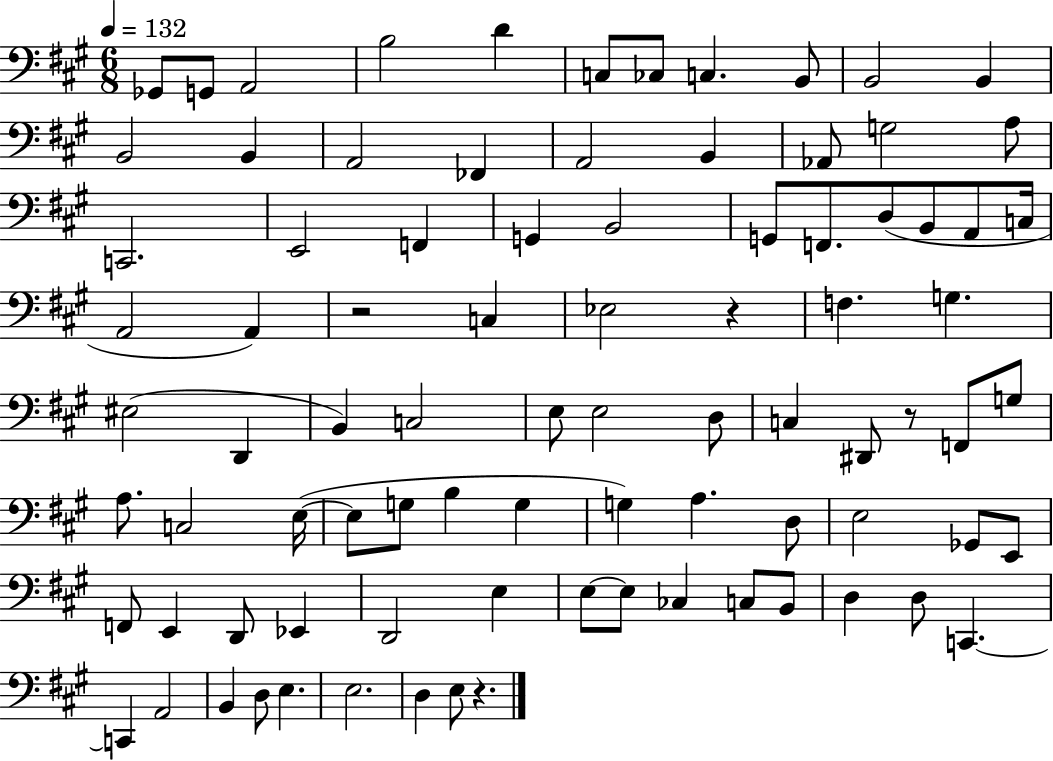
Gb2/e G2/e A2/h B3/h D4/q C3/e Cb3/e C3/q. B2/e B2/h B2/q B2/h B2/q A2/h Fb2/q A2/h B2/q Ab2/e G3/h A3/e C2/h. E2/h F2/q G2/q B2/h G2/e F2/e. D3/e B2/e A2/e C3/s A2/h A2/q R/h C3/q Eb3/h R/q F3/q. G3/q. E#3/h D2/q B2/q C3/h E3/e E3/h D3/e C3/q D#2/e R/e F2/e G3/e A3/e. C3/h E3/s E3/e G3/e B3/q G3/q G3/q A3/q. D3/e E3/h Gb2/e E2/e F2/e E2/q D2/e Eb2/q D2/h E3/q E3/e E3/e Cb3/q C3/e B2/e D3/q D3/e C2/q. C2/q A2/h B2/q D3/e E3/q. E3/h. D3/q E3/e R/q.